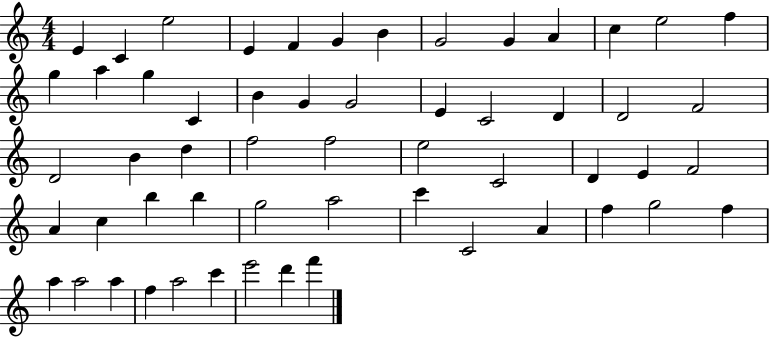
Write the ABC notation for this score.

X:1
T:
M:4/4
L:1/8
K:C
E2 C2 e4 | E2 F2 G2 B2 | G4 G2 A2 | c2 e4 f2 |
g2 a2 g2 C2 | B2 G2 G4 | E2 C4 D2 | D4 F4 |
D4 B2 d2 | f4 f4 | e4 C4 | D2 E2 F4 |
A2 c2 b2 b2 | g4 a4 | c'2 C4 A2 | f2 g4 f2 |
a2 a4 a2 | f2 a4 c'2 | e'4 d'2 f'2 |]